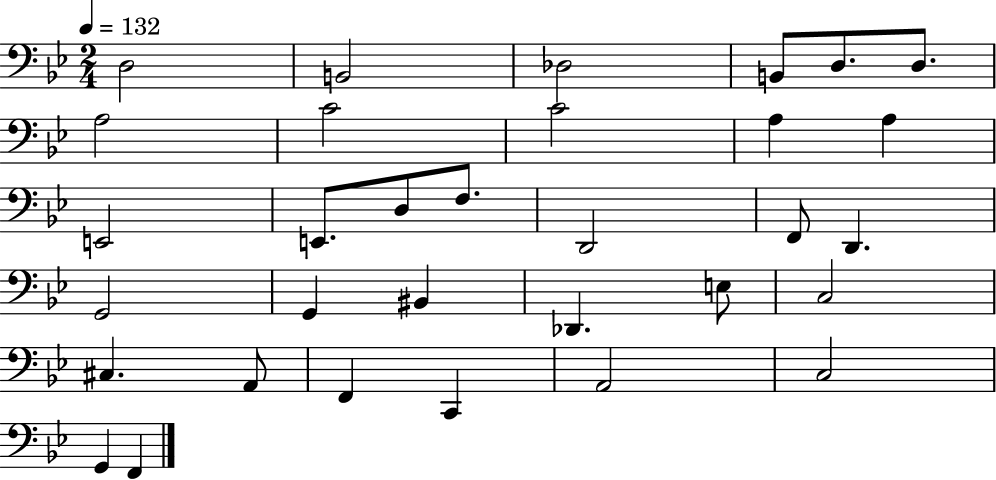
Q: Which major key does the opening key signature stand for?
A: Bb major